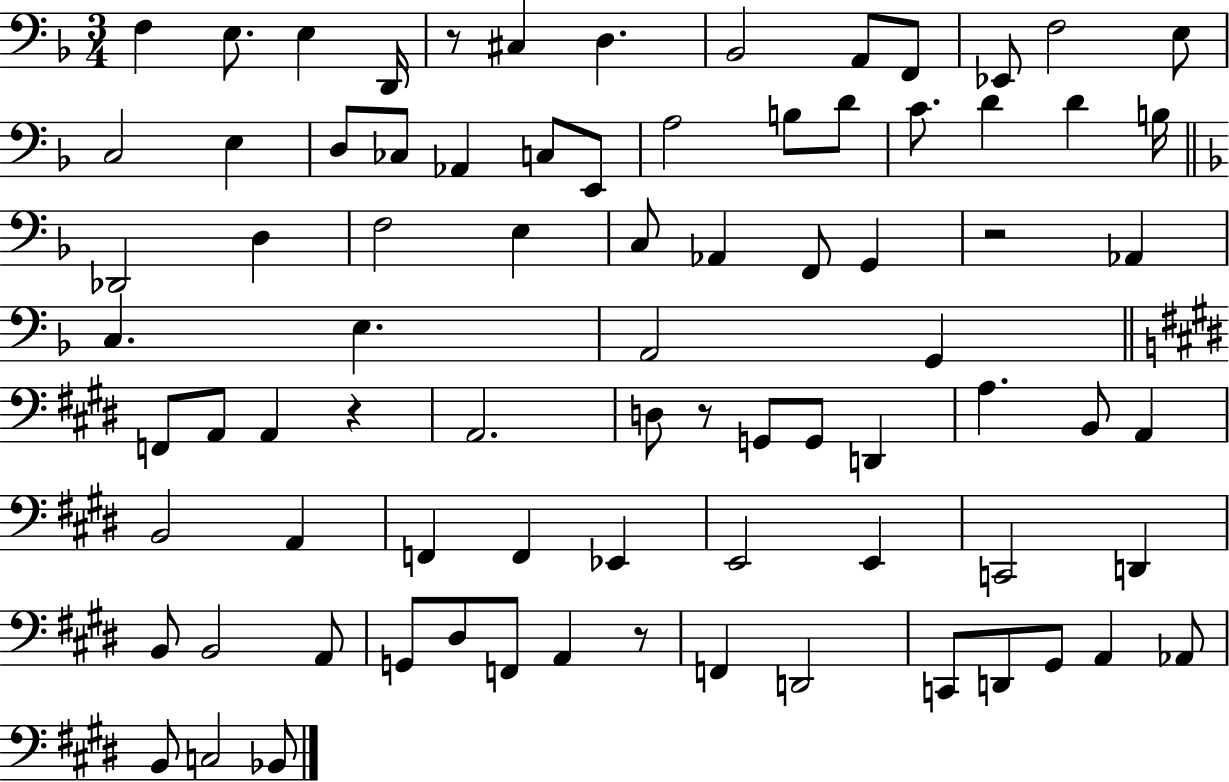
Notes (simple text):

F3/q E3/e. E3/q D2/s R/e C#3/q D3/q. Bb2/h A2/e F2/e Eb2/e F3/h E3/e C3/h E3/q D3/e Cb3/e Ab2/q C3/e E2/e A3/h B3/e D4/e C4/e. D4/q D4/q B3/s Db2/h D3/q F3/h E3/q C3/e Ab2/q F2/e G2/q R/h Ab2/q C3/q. E3/q. A2/h G2/q F2/e A2/e A2/q R/q A2/h. D3/e R/e G2/e G2/e D2/q A3/q. B2/e A2/q B2/h A2/q F2/q F2/q Eb2/q E2/h E2/q C2/h D2/q B2/e B2/h A2/e G2/e D#3/e F2/e A2/q R/e F2/q D2/h C2/e D2/e G#2/e A2/q Ab2/e B2/e C3/h Bb2/e